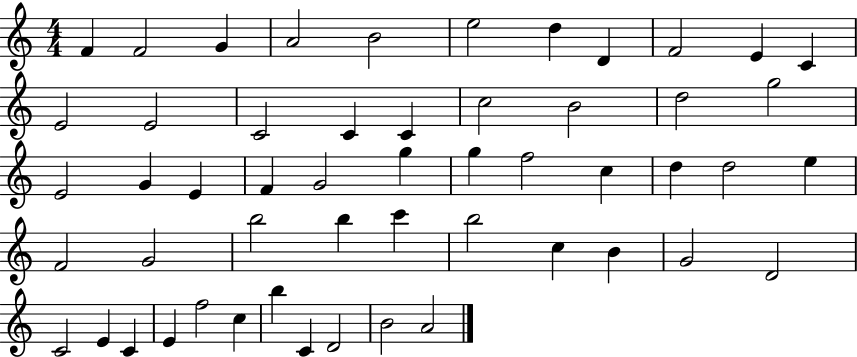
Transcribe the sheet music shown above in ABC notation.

X:1
T:
M:4/4
L:1/8
K:C
F2 F4 G2 | A4 B4 | e4 d2 D2 | F4 E2 C2 |
E4 E4 | C4 C2 C2 | c4 B4 | d4 g4 |
E4 G2 E2 | F2 G4 g2 | g2 f4 c2 | d2 d4 e2 |
F4 G4 | b4 b2 c'2 | b4 c2 B2 | G4 D4 |
C4 E2 C2 | E2 f4 c2 | b2 C2 D4 | B4 A4 |]